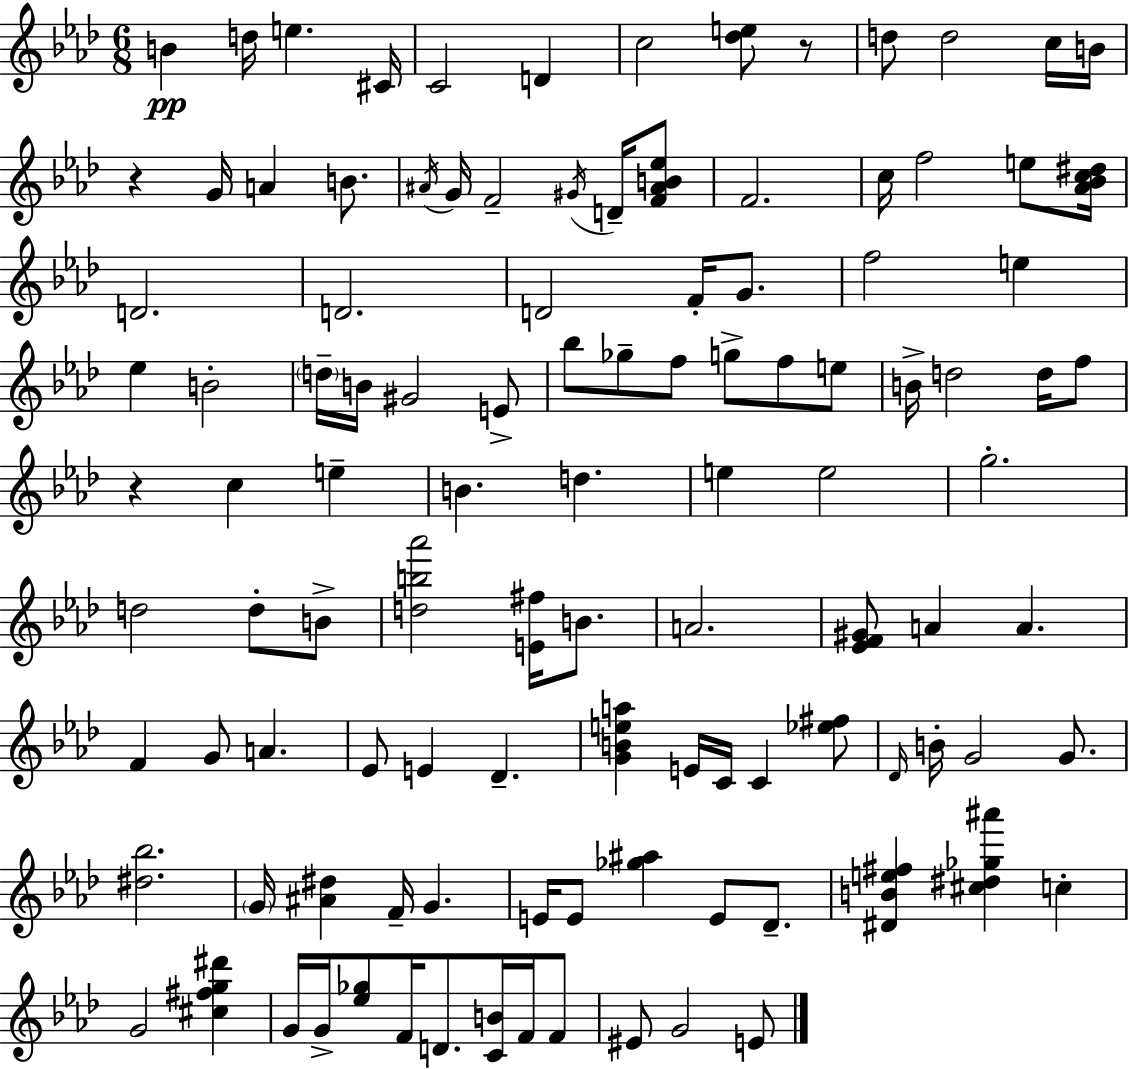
B4/q D5/s E5/q. C#4/s C4/h D4/q C5/h [Db5,E5]/e R/e D5/e D5/h C5/s B4/s R/q G4/s A4/q B4/e. {A#4/s} G4/s F4/h {G#4/s} D4/s [F4,A#4,B4,Eb5]/e F4/h. C5/s F5/h E5/e [Ab4,Bb4,C5,D#5]/s D4/h. D4/h. D4/h F4/s G4/e. F5/h E5/q Eb5/q B4/h D5/s B4/s G#4/h E4/e Bb5/e Gb5/e F5/e G5/e F5/e E5/e B4/s D5/h D5/s F5/e R/q C5/q E5/q B4/q. D5/q. E5/q E5/h G5/h. D5/h D5/e B4/e [D5,B5,Ab6]/h [E4,F#5]/s B4/e. A4/h. [Eb4,F4,G#4]/e A4/q A4/q. F4/q G4/e A4/q. Eb4/e E4/q Db4/q. [G4,B4,E5,A5]/q E4/s C4/s C4/q [Eb5,F#5]/e {Db4/s} B4/s G4/h G4/e. [D#5,Bb5]/h. G4/s [A#4,D#5]/q F4/s G4/q. E4/s E4/e [Gb5,A#5]/q E4/e Db4/e. [D#4,B4,E5,F#5]/q [C#5,D#5,Gb5,A#6]/q C5/q G4/h [C#5,F#5,G5,D#6]/q G4/s G4/s [Eb5,Gb5]/e F4/s D4/e. [C4,B4]/s F4/s F4/e E#4/e G4/h E4/e